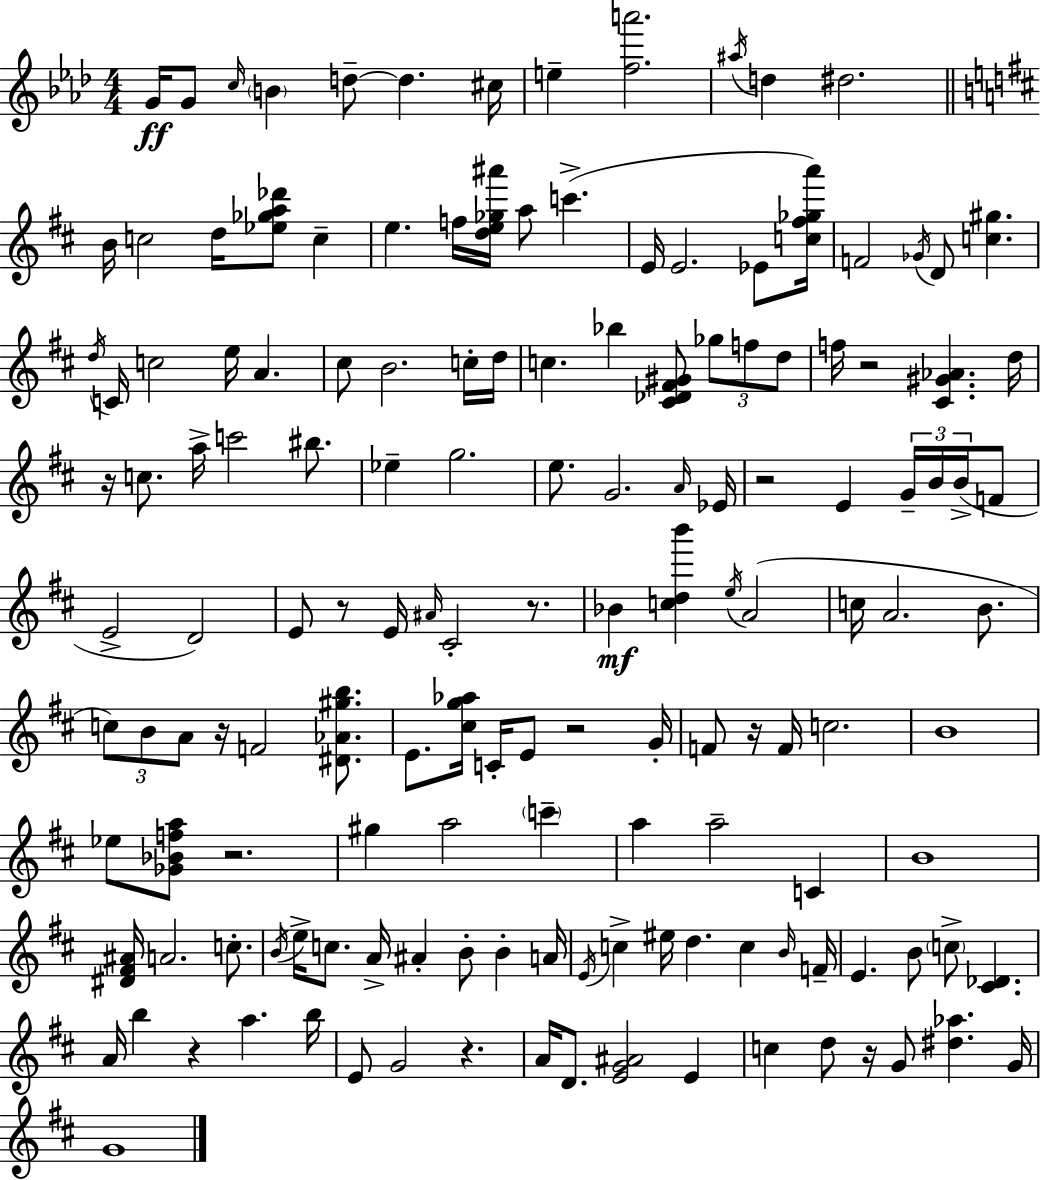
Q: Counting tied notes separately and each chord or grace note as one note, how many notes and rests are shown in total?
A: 149